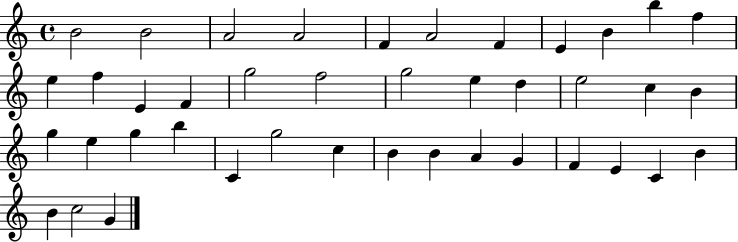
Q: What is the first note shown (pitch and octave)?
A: B4